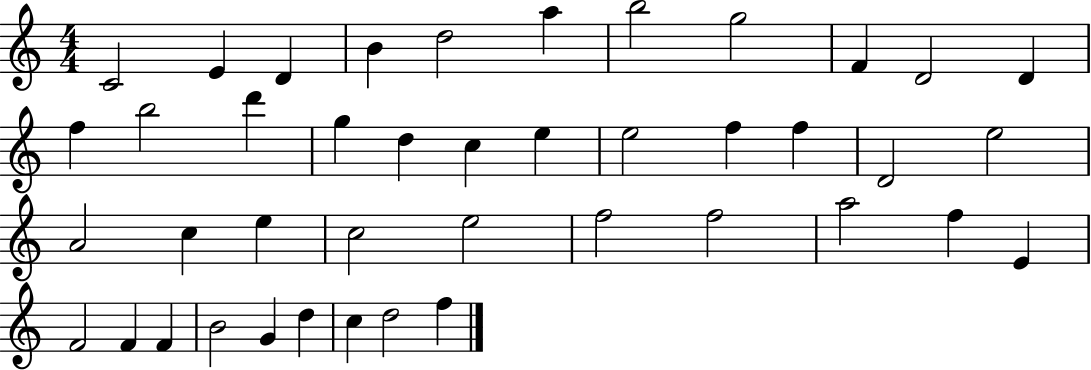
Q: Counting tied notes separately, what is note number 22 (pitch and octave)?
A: D4